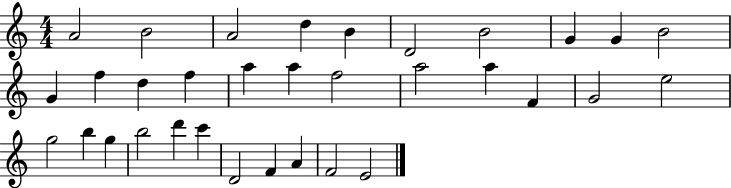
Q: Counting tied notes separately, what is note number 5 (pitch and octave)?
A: B4